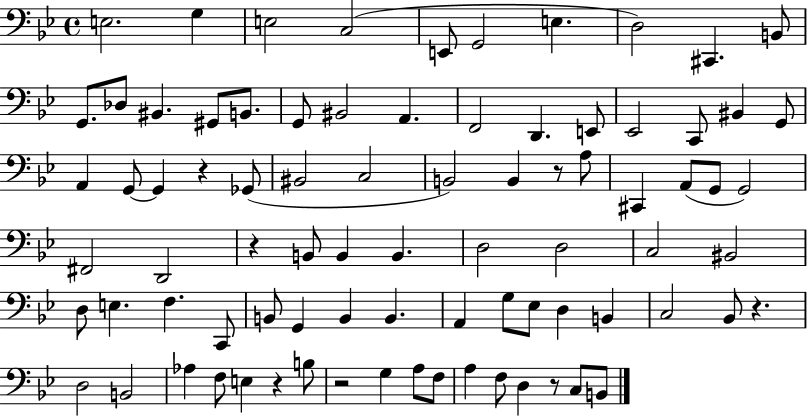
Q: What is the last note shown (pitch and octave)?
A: B2